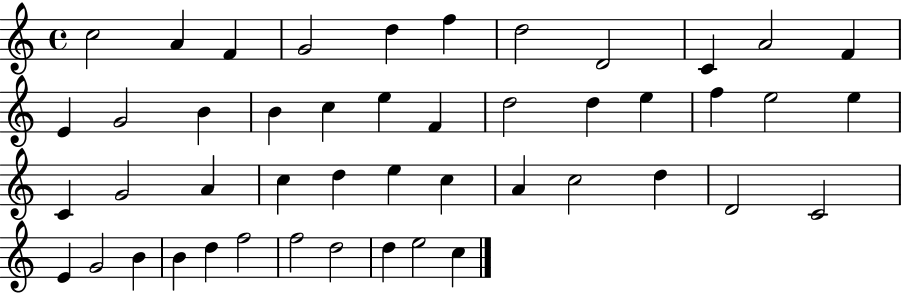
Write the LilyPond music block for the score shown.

{
  \clef treble
  \time 4/4
  \defaultTimeSignature
  \key c \major
  c''2 a'4 f'4 | g'2 d''4 f''4 | d''2 d'2 | c'4 a'2 f'4 | \break e'4 g'2 b'4 | b'4 c''4 e''4 f'4 | d''2 d''4 e''4 | f''4 e''2 e''4 | \break c'4 g'2 a'4 | c''4 d''4 e''4 c''4 | a'4 c''2 d''4 | d'2 c'2 | \break e'4 g'2 b'4 | b'4 d''4 f''2 | f''2 d''2 | d''4 e''2 c''4 | \break \bar "|."
}